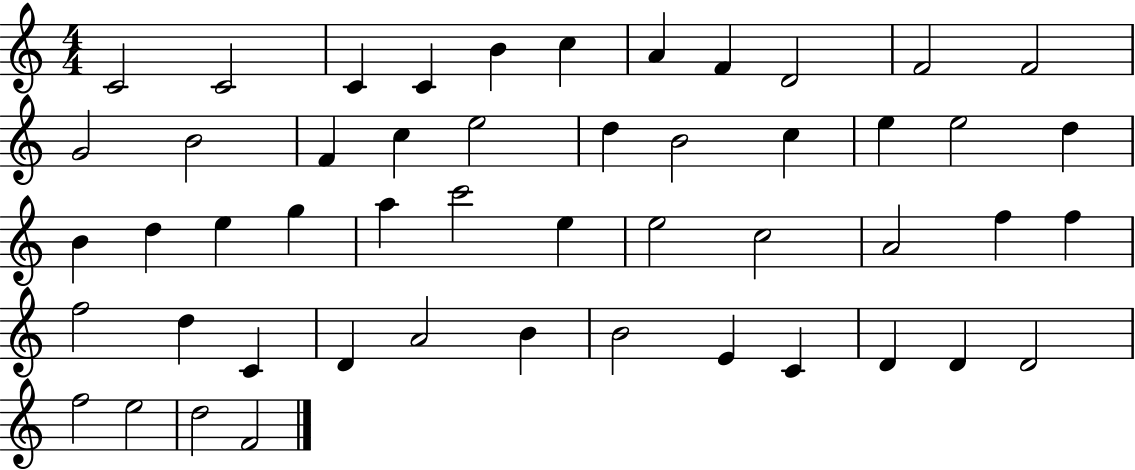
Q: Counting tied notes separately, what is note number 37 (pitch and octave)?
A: C4